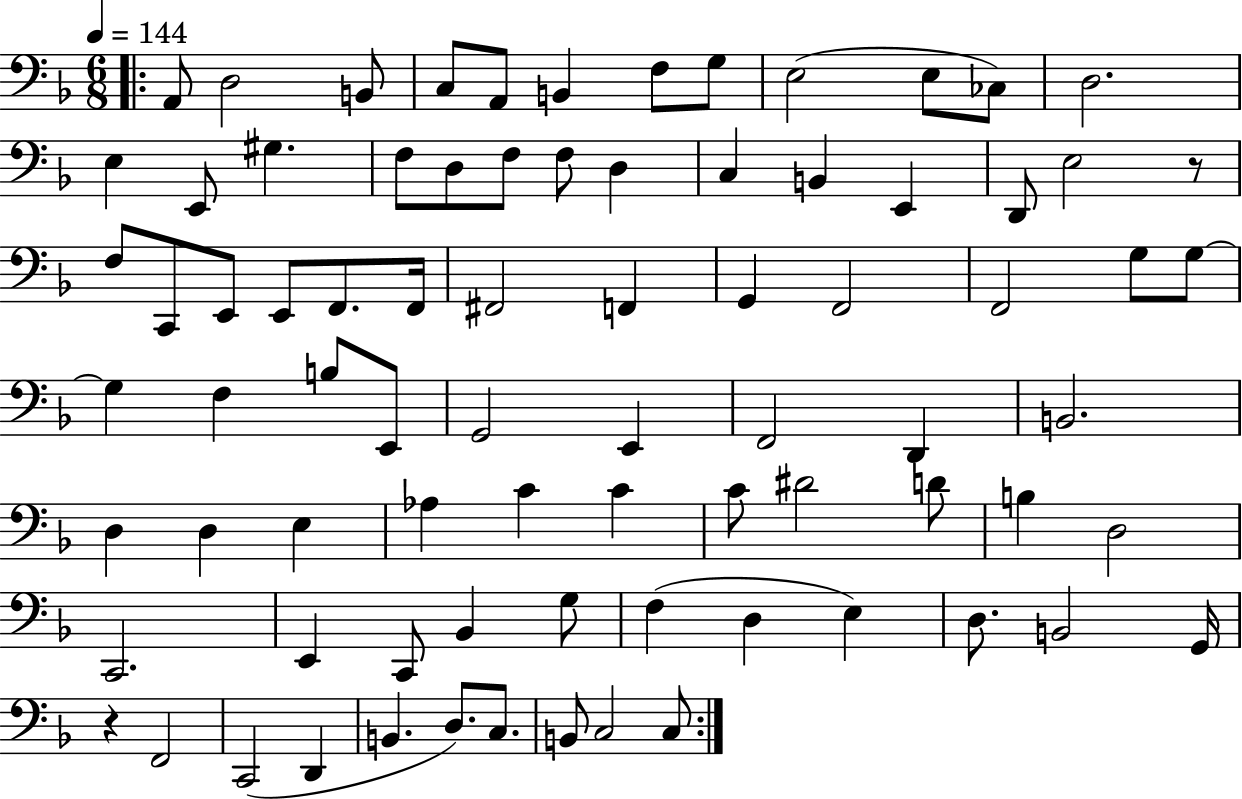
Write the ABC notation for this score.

X:1
T:
M:6/8
L:1/8
Q:1/4=144
K:F clef=bass
|: A,, D,4 =B,, | C, A,, =B,,2 F, G, | (E,4 E, _C,) | D,6 |
E,2 E,, ^G,3 | F, D, F, F, D,2 | C,2 =B,,2 E,,2 | D,, E,4 z |
F, C,, E,, E,, F,,3/2 F,,/2 | ^F,,4 =F,,2 | G,,2 F,,4 | F,,4 G, G,- |
G,2 F,2 =B, E,, | G,,4 E,,2 | F,,4 D,,2 | =B,,6 |
D,2 D,2 E,2 | _A,2 C2 C2 | C ^D4 =D | =B,2 D,4 |
C,,6 | E,,2 C,, B,,2 G, | (F,2 D,2 E,2) | D,3/2 =B,,4 G,,/2 |
z2 F,,4 | (C,,4 D,,2 | =B,,3 D,3/2) C,3/2 | =B,, C,4 C, :|